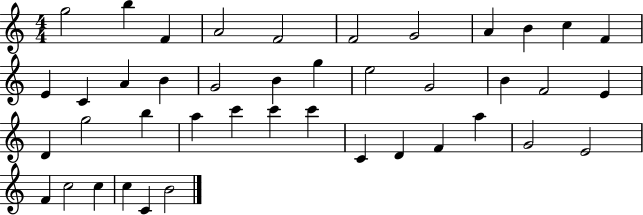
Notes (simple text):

G5/h B5/q F4/q A4/h F4/h F4/h G4/h A4/q B4/q C5/q F4/q E4/q C4/q A4/q B4/q G4/h B4/q G5/q E5/h G4/h B4/q F4/h E4/q D4/q G5/h B5/q A5/q C6/q C6/q C6/q C4/q D4/q F4/q A5/q G4/h E4/h F4/q C5/h C5/q C5/q C4/q B4/h